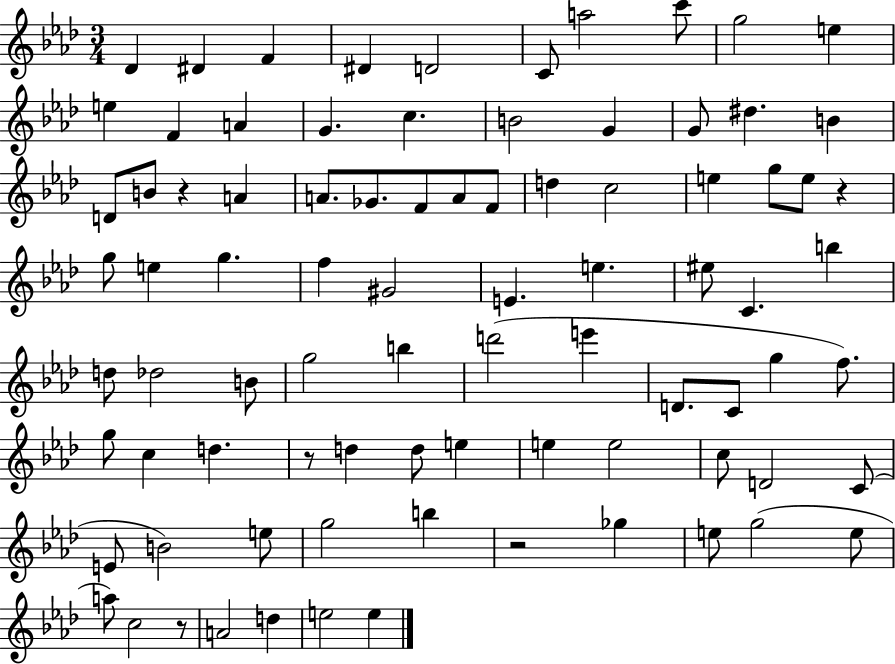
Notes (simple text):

Db4/q D#4/q F4/q D#4/q D4/h C4/e A5/h C6/e G5/h E5/q E5/q F4/q A4/q G4/q. C5/q. B4/h G4/q G4/e D#5/q. B4/q D4/e B4/e R/q A4/q A4/e. Gb4/e. F4/e A4/e F4/e D5/q C5/h E5/q G5/e E5/e R/q G5/e E5/q G5/q. F5/q G#4/h E4/q. E5/q. E#5/e C4/q. B5/q D5/e Db5/h B4/e G5/h B5/q D6/h E6/q D4/e. C4/e G5/q F5/e. G5/e C5/q D5/q. R/e D5/q D5/e E5/q E5/q E5/h C5/e D4/h C4/e E4/e B4/h E5/e G5/h B5/q R/h Gb5/q E5/e G5/h E5/e A5/e C5/h R/e A4/h D5/q E5/h E5/q